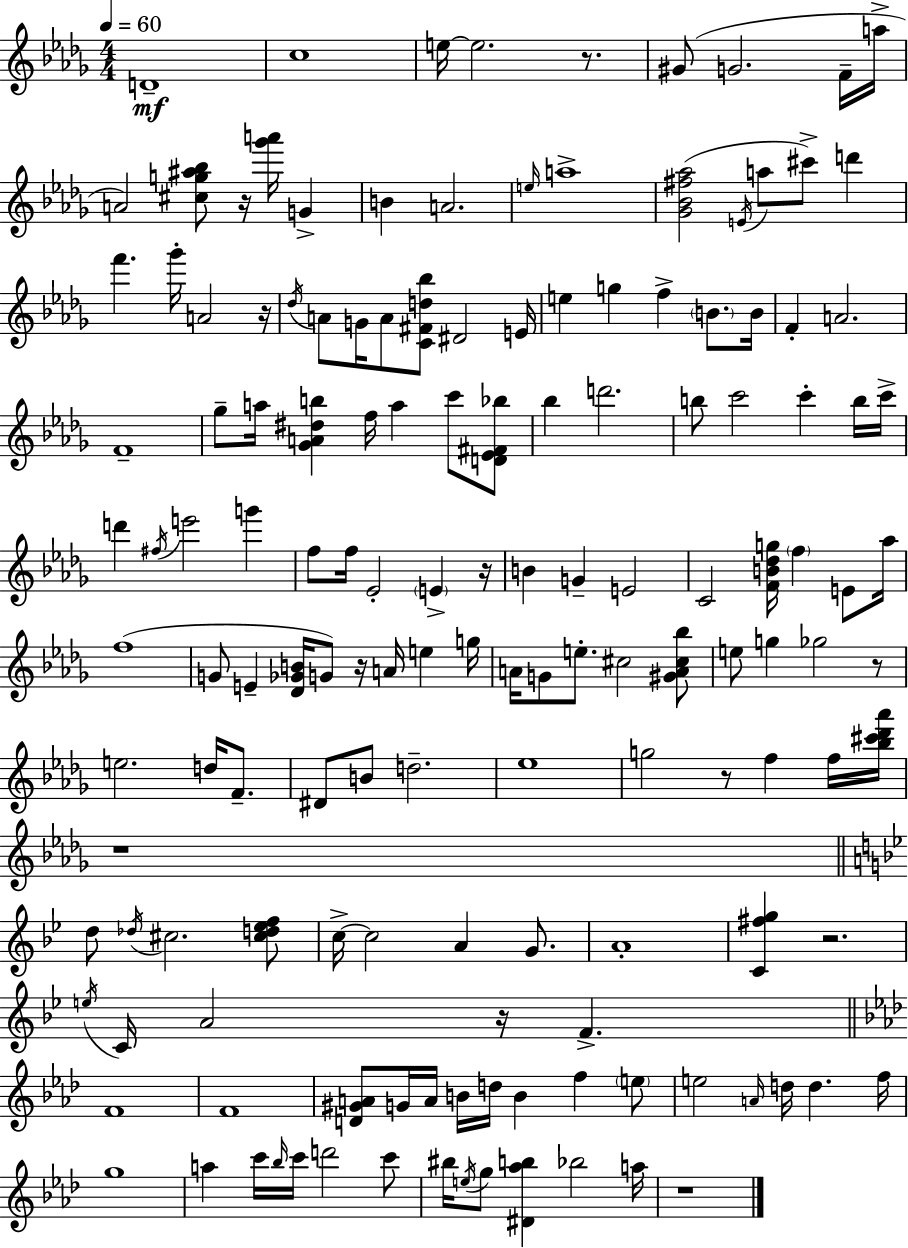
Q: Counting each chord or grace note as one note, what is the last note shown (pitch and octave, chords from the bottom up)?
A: A5